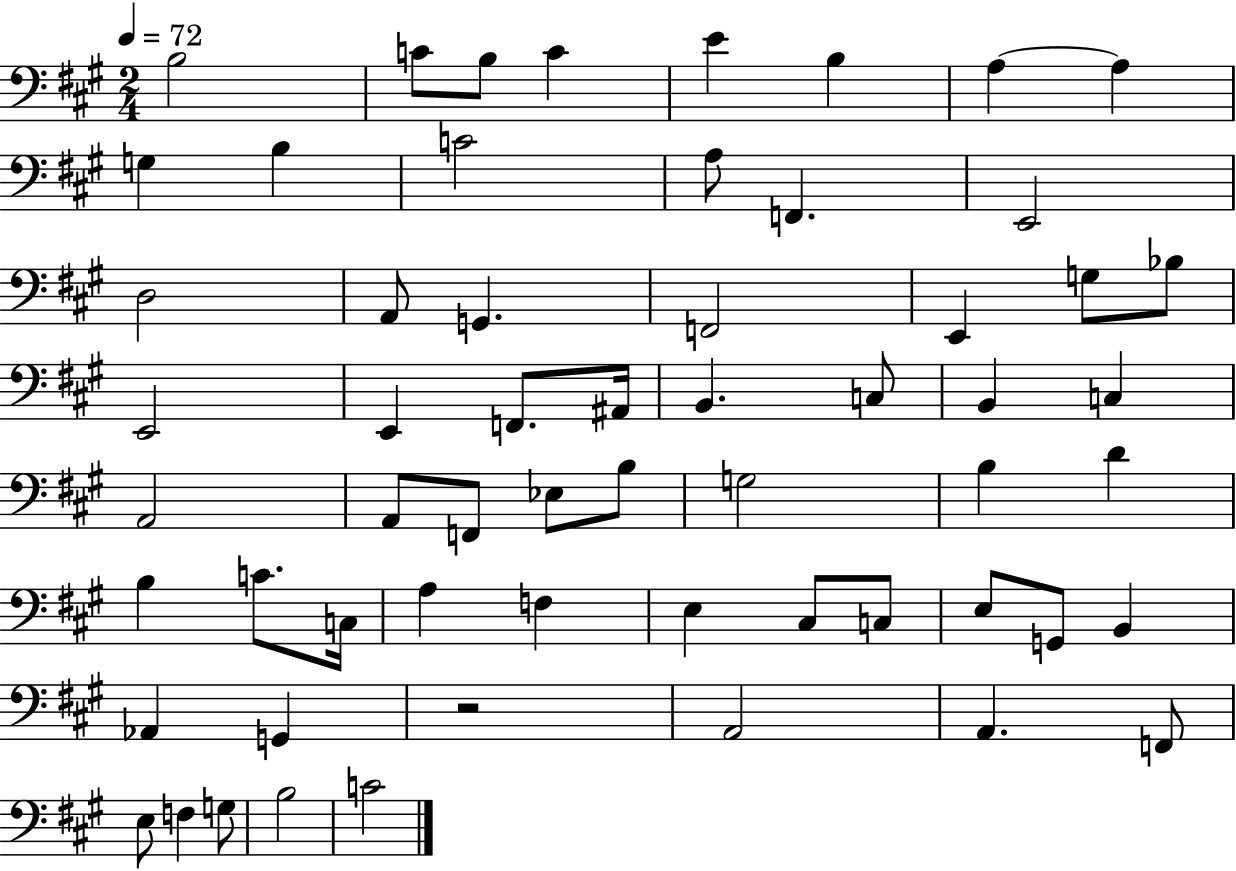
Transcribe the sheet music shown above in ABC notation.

X:1
T:
M:2/4
L:1/8
Q:1/4=72
K:A clef=bass
B,4 | =C B, =C2 | E2 B,2 | A,2- A,2 |
=G,2 B,2 | =C4 | A, =F,,3 | E,,4 |
D,4 | A,, =G,,3 | =F,,4 | E,,2 =G, _B, |
E,,4 | E,,2 =F,,3/2 ^A,,/2 | B,,3 =C, | B,,2 =C,2 |
A,,4 | A,, =F,, _E, B, | =G,4 | B,2 D2 |
B,2 =C3/2 =C,/2 | A,2 =F,2 | E,2 C, =C, | E, =G,, B,,2 |
_A,,2 =G,,2 | z4 | A,,4 | A,,3 =F,, |
E, =F,2 =G, | B,4 | =C4 |]